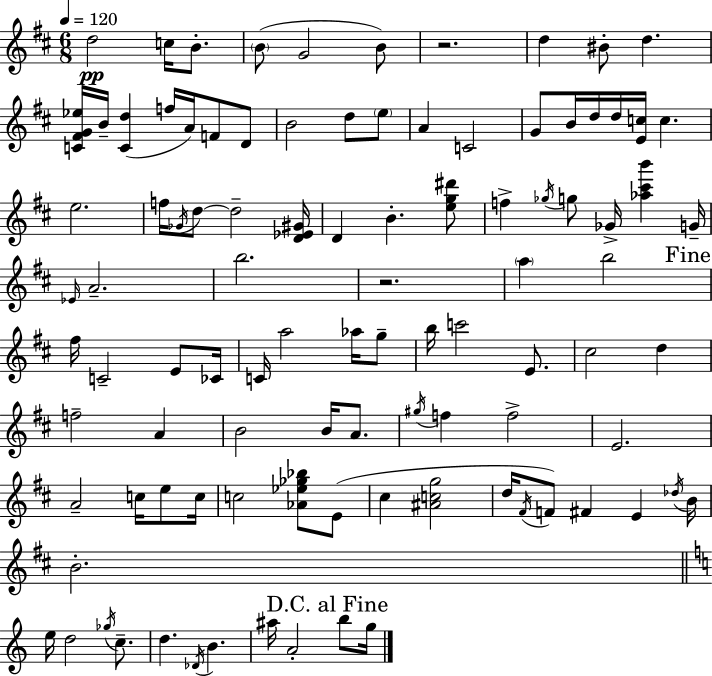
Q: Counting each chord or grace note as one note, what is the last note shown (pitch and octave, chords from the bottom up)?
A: G5